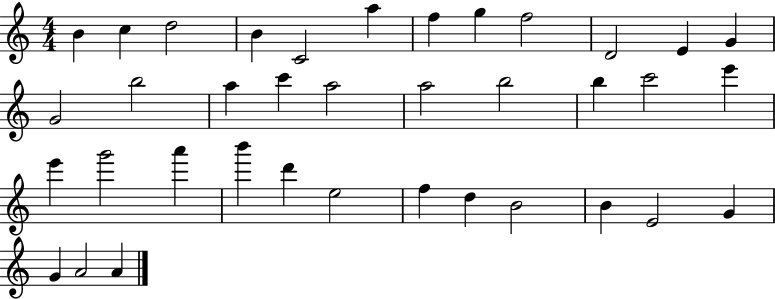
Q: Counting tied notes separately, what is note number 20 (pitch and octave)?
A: B5